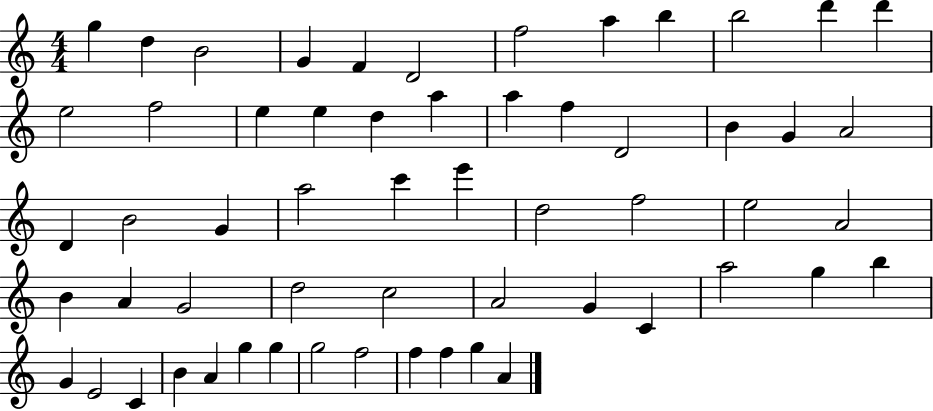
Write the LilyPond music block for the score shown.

{
  \clef treble
  \numericTimeSignature
  \time 4/4
  \key c \major
  g''4 d''4 b'2 | g'4 f'4 d'2 | f''2 a''4 b''4 | b''2 d'''4 d'''4 | \break e''2 f''2 | e''4 e''4 d''4 a''4 | a''4 f''4 d'2 | b'4 g'4 a'2 | \break d'4 b'2 g'4 | a''2 c'''4 e'''4 | d''2 f''2 | e''2 a'2 | \break b'4 a'4 g'2 | d''2 c''2 | a'2 g'4 c'4 | a''2 g''4 b''4 | \break g'4 e'2 c'4 | b'4 a'4 g''4 g''4 | g''2 f''2 | f''4 f''4 g''4 a'4 | \break \bar "|."
}